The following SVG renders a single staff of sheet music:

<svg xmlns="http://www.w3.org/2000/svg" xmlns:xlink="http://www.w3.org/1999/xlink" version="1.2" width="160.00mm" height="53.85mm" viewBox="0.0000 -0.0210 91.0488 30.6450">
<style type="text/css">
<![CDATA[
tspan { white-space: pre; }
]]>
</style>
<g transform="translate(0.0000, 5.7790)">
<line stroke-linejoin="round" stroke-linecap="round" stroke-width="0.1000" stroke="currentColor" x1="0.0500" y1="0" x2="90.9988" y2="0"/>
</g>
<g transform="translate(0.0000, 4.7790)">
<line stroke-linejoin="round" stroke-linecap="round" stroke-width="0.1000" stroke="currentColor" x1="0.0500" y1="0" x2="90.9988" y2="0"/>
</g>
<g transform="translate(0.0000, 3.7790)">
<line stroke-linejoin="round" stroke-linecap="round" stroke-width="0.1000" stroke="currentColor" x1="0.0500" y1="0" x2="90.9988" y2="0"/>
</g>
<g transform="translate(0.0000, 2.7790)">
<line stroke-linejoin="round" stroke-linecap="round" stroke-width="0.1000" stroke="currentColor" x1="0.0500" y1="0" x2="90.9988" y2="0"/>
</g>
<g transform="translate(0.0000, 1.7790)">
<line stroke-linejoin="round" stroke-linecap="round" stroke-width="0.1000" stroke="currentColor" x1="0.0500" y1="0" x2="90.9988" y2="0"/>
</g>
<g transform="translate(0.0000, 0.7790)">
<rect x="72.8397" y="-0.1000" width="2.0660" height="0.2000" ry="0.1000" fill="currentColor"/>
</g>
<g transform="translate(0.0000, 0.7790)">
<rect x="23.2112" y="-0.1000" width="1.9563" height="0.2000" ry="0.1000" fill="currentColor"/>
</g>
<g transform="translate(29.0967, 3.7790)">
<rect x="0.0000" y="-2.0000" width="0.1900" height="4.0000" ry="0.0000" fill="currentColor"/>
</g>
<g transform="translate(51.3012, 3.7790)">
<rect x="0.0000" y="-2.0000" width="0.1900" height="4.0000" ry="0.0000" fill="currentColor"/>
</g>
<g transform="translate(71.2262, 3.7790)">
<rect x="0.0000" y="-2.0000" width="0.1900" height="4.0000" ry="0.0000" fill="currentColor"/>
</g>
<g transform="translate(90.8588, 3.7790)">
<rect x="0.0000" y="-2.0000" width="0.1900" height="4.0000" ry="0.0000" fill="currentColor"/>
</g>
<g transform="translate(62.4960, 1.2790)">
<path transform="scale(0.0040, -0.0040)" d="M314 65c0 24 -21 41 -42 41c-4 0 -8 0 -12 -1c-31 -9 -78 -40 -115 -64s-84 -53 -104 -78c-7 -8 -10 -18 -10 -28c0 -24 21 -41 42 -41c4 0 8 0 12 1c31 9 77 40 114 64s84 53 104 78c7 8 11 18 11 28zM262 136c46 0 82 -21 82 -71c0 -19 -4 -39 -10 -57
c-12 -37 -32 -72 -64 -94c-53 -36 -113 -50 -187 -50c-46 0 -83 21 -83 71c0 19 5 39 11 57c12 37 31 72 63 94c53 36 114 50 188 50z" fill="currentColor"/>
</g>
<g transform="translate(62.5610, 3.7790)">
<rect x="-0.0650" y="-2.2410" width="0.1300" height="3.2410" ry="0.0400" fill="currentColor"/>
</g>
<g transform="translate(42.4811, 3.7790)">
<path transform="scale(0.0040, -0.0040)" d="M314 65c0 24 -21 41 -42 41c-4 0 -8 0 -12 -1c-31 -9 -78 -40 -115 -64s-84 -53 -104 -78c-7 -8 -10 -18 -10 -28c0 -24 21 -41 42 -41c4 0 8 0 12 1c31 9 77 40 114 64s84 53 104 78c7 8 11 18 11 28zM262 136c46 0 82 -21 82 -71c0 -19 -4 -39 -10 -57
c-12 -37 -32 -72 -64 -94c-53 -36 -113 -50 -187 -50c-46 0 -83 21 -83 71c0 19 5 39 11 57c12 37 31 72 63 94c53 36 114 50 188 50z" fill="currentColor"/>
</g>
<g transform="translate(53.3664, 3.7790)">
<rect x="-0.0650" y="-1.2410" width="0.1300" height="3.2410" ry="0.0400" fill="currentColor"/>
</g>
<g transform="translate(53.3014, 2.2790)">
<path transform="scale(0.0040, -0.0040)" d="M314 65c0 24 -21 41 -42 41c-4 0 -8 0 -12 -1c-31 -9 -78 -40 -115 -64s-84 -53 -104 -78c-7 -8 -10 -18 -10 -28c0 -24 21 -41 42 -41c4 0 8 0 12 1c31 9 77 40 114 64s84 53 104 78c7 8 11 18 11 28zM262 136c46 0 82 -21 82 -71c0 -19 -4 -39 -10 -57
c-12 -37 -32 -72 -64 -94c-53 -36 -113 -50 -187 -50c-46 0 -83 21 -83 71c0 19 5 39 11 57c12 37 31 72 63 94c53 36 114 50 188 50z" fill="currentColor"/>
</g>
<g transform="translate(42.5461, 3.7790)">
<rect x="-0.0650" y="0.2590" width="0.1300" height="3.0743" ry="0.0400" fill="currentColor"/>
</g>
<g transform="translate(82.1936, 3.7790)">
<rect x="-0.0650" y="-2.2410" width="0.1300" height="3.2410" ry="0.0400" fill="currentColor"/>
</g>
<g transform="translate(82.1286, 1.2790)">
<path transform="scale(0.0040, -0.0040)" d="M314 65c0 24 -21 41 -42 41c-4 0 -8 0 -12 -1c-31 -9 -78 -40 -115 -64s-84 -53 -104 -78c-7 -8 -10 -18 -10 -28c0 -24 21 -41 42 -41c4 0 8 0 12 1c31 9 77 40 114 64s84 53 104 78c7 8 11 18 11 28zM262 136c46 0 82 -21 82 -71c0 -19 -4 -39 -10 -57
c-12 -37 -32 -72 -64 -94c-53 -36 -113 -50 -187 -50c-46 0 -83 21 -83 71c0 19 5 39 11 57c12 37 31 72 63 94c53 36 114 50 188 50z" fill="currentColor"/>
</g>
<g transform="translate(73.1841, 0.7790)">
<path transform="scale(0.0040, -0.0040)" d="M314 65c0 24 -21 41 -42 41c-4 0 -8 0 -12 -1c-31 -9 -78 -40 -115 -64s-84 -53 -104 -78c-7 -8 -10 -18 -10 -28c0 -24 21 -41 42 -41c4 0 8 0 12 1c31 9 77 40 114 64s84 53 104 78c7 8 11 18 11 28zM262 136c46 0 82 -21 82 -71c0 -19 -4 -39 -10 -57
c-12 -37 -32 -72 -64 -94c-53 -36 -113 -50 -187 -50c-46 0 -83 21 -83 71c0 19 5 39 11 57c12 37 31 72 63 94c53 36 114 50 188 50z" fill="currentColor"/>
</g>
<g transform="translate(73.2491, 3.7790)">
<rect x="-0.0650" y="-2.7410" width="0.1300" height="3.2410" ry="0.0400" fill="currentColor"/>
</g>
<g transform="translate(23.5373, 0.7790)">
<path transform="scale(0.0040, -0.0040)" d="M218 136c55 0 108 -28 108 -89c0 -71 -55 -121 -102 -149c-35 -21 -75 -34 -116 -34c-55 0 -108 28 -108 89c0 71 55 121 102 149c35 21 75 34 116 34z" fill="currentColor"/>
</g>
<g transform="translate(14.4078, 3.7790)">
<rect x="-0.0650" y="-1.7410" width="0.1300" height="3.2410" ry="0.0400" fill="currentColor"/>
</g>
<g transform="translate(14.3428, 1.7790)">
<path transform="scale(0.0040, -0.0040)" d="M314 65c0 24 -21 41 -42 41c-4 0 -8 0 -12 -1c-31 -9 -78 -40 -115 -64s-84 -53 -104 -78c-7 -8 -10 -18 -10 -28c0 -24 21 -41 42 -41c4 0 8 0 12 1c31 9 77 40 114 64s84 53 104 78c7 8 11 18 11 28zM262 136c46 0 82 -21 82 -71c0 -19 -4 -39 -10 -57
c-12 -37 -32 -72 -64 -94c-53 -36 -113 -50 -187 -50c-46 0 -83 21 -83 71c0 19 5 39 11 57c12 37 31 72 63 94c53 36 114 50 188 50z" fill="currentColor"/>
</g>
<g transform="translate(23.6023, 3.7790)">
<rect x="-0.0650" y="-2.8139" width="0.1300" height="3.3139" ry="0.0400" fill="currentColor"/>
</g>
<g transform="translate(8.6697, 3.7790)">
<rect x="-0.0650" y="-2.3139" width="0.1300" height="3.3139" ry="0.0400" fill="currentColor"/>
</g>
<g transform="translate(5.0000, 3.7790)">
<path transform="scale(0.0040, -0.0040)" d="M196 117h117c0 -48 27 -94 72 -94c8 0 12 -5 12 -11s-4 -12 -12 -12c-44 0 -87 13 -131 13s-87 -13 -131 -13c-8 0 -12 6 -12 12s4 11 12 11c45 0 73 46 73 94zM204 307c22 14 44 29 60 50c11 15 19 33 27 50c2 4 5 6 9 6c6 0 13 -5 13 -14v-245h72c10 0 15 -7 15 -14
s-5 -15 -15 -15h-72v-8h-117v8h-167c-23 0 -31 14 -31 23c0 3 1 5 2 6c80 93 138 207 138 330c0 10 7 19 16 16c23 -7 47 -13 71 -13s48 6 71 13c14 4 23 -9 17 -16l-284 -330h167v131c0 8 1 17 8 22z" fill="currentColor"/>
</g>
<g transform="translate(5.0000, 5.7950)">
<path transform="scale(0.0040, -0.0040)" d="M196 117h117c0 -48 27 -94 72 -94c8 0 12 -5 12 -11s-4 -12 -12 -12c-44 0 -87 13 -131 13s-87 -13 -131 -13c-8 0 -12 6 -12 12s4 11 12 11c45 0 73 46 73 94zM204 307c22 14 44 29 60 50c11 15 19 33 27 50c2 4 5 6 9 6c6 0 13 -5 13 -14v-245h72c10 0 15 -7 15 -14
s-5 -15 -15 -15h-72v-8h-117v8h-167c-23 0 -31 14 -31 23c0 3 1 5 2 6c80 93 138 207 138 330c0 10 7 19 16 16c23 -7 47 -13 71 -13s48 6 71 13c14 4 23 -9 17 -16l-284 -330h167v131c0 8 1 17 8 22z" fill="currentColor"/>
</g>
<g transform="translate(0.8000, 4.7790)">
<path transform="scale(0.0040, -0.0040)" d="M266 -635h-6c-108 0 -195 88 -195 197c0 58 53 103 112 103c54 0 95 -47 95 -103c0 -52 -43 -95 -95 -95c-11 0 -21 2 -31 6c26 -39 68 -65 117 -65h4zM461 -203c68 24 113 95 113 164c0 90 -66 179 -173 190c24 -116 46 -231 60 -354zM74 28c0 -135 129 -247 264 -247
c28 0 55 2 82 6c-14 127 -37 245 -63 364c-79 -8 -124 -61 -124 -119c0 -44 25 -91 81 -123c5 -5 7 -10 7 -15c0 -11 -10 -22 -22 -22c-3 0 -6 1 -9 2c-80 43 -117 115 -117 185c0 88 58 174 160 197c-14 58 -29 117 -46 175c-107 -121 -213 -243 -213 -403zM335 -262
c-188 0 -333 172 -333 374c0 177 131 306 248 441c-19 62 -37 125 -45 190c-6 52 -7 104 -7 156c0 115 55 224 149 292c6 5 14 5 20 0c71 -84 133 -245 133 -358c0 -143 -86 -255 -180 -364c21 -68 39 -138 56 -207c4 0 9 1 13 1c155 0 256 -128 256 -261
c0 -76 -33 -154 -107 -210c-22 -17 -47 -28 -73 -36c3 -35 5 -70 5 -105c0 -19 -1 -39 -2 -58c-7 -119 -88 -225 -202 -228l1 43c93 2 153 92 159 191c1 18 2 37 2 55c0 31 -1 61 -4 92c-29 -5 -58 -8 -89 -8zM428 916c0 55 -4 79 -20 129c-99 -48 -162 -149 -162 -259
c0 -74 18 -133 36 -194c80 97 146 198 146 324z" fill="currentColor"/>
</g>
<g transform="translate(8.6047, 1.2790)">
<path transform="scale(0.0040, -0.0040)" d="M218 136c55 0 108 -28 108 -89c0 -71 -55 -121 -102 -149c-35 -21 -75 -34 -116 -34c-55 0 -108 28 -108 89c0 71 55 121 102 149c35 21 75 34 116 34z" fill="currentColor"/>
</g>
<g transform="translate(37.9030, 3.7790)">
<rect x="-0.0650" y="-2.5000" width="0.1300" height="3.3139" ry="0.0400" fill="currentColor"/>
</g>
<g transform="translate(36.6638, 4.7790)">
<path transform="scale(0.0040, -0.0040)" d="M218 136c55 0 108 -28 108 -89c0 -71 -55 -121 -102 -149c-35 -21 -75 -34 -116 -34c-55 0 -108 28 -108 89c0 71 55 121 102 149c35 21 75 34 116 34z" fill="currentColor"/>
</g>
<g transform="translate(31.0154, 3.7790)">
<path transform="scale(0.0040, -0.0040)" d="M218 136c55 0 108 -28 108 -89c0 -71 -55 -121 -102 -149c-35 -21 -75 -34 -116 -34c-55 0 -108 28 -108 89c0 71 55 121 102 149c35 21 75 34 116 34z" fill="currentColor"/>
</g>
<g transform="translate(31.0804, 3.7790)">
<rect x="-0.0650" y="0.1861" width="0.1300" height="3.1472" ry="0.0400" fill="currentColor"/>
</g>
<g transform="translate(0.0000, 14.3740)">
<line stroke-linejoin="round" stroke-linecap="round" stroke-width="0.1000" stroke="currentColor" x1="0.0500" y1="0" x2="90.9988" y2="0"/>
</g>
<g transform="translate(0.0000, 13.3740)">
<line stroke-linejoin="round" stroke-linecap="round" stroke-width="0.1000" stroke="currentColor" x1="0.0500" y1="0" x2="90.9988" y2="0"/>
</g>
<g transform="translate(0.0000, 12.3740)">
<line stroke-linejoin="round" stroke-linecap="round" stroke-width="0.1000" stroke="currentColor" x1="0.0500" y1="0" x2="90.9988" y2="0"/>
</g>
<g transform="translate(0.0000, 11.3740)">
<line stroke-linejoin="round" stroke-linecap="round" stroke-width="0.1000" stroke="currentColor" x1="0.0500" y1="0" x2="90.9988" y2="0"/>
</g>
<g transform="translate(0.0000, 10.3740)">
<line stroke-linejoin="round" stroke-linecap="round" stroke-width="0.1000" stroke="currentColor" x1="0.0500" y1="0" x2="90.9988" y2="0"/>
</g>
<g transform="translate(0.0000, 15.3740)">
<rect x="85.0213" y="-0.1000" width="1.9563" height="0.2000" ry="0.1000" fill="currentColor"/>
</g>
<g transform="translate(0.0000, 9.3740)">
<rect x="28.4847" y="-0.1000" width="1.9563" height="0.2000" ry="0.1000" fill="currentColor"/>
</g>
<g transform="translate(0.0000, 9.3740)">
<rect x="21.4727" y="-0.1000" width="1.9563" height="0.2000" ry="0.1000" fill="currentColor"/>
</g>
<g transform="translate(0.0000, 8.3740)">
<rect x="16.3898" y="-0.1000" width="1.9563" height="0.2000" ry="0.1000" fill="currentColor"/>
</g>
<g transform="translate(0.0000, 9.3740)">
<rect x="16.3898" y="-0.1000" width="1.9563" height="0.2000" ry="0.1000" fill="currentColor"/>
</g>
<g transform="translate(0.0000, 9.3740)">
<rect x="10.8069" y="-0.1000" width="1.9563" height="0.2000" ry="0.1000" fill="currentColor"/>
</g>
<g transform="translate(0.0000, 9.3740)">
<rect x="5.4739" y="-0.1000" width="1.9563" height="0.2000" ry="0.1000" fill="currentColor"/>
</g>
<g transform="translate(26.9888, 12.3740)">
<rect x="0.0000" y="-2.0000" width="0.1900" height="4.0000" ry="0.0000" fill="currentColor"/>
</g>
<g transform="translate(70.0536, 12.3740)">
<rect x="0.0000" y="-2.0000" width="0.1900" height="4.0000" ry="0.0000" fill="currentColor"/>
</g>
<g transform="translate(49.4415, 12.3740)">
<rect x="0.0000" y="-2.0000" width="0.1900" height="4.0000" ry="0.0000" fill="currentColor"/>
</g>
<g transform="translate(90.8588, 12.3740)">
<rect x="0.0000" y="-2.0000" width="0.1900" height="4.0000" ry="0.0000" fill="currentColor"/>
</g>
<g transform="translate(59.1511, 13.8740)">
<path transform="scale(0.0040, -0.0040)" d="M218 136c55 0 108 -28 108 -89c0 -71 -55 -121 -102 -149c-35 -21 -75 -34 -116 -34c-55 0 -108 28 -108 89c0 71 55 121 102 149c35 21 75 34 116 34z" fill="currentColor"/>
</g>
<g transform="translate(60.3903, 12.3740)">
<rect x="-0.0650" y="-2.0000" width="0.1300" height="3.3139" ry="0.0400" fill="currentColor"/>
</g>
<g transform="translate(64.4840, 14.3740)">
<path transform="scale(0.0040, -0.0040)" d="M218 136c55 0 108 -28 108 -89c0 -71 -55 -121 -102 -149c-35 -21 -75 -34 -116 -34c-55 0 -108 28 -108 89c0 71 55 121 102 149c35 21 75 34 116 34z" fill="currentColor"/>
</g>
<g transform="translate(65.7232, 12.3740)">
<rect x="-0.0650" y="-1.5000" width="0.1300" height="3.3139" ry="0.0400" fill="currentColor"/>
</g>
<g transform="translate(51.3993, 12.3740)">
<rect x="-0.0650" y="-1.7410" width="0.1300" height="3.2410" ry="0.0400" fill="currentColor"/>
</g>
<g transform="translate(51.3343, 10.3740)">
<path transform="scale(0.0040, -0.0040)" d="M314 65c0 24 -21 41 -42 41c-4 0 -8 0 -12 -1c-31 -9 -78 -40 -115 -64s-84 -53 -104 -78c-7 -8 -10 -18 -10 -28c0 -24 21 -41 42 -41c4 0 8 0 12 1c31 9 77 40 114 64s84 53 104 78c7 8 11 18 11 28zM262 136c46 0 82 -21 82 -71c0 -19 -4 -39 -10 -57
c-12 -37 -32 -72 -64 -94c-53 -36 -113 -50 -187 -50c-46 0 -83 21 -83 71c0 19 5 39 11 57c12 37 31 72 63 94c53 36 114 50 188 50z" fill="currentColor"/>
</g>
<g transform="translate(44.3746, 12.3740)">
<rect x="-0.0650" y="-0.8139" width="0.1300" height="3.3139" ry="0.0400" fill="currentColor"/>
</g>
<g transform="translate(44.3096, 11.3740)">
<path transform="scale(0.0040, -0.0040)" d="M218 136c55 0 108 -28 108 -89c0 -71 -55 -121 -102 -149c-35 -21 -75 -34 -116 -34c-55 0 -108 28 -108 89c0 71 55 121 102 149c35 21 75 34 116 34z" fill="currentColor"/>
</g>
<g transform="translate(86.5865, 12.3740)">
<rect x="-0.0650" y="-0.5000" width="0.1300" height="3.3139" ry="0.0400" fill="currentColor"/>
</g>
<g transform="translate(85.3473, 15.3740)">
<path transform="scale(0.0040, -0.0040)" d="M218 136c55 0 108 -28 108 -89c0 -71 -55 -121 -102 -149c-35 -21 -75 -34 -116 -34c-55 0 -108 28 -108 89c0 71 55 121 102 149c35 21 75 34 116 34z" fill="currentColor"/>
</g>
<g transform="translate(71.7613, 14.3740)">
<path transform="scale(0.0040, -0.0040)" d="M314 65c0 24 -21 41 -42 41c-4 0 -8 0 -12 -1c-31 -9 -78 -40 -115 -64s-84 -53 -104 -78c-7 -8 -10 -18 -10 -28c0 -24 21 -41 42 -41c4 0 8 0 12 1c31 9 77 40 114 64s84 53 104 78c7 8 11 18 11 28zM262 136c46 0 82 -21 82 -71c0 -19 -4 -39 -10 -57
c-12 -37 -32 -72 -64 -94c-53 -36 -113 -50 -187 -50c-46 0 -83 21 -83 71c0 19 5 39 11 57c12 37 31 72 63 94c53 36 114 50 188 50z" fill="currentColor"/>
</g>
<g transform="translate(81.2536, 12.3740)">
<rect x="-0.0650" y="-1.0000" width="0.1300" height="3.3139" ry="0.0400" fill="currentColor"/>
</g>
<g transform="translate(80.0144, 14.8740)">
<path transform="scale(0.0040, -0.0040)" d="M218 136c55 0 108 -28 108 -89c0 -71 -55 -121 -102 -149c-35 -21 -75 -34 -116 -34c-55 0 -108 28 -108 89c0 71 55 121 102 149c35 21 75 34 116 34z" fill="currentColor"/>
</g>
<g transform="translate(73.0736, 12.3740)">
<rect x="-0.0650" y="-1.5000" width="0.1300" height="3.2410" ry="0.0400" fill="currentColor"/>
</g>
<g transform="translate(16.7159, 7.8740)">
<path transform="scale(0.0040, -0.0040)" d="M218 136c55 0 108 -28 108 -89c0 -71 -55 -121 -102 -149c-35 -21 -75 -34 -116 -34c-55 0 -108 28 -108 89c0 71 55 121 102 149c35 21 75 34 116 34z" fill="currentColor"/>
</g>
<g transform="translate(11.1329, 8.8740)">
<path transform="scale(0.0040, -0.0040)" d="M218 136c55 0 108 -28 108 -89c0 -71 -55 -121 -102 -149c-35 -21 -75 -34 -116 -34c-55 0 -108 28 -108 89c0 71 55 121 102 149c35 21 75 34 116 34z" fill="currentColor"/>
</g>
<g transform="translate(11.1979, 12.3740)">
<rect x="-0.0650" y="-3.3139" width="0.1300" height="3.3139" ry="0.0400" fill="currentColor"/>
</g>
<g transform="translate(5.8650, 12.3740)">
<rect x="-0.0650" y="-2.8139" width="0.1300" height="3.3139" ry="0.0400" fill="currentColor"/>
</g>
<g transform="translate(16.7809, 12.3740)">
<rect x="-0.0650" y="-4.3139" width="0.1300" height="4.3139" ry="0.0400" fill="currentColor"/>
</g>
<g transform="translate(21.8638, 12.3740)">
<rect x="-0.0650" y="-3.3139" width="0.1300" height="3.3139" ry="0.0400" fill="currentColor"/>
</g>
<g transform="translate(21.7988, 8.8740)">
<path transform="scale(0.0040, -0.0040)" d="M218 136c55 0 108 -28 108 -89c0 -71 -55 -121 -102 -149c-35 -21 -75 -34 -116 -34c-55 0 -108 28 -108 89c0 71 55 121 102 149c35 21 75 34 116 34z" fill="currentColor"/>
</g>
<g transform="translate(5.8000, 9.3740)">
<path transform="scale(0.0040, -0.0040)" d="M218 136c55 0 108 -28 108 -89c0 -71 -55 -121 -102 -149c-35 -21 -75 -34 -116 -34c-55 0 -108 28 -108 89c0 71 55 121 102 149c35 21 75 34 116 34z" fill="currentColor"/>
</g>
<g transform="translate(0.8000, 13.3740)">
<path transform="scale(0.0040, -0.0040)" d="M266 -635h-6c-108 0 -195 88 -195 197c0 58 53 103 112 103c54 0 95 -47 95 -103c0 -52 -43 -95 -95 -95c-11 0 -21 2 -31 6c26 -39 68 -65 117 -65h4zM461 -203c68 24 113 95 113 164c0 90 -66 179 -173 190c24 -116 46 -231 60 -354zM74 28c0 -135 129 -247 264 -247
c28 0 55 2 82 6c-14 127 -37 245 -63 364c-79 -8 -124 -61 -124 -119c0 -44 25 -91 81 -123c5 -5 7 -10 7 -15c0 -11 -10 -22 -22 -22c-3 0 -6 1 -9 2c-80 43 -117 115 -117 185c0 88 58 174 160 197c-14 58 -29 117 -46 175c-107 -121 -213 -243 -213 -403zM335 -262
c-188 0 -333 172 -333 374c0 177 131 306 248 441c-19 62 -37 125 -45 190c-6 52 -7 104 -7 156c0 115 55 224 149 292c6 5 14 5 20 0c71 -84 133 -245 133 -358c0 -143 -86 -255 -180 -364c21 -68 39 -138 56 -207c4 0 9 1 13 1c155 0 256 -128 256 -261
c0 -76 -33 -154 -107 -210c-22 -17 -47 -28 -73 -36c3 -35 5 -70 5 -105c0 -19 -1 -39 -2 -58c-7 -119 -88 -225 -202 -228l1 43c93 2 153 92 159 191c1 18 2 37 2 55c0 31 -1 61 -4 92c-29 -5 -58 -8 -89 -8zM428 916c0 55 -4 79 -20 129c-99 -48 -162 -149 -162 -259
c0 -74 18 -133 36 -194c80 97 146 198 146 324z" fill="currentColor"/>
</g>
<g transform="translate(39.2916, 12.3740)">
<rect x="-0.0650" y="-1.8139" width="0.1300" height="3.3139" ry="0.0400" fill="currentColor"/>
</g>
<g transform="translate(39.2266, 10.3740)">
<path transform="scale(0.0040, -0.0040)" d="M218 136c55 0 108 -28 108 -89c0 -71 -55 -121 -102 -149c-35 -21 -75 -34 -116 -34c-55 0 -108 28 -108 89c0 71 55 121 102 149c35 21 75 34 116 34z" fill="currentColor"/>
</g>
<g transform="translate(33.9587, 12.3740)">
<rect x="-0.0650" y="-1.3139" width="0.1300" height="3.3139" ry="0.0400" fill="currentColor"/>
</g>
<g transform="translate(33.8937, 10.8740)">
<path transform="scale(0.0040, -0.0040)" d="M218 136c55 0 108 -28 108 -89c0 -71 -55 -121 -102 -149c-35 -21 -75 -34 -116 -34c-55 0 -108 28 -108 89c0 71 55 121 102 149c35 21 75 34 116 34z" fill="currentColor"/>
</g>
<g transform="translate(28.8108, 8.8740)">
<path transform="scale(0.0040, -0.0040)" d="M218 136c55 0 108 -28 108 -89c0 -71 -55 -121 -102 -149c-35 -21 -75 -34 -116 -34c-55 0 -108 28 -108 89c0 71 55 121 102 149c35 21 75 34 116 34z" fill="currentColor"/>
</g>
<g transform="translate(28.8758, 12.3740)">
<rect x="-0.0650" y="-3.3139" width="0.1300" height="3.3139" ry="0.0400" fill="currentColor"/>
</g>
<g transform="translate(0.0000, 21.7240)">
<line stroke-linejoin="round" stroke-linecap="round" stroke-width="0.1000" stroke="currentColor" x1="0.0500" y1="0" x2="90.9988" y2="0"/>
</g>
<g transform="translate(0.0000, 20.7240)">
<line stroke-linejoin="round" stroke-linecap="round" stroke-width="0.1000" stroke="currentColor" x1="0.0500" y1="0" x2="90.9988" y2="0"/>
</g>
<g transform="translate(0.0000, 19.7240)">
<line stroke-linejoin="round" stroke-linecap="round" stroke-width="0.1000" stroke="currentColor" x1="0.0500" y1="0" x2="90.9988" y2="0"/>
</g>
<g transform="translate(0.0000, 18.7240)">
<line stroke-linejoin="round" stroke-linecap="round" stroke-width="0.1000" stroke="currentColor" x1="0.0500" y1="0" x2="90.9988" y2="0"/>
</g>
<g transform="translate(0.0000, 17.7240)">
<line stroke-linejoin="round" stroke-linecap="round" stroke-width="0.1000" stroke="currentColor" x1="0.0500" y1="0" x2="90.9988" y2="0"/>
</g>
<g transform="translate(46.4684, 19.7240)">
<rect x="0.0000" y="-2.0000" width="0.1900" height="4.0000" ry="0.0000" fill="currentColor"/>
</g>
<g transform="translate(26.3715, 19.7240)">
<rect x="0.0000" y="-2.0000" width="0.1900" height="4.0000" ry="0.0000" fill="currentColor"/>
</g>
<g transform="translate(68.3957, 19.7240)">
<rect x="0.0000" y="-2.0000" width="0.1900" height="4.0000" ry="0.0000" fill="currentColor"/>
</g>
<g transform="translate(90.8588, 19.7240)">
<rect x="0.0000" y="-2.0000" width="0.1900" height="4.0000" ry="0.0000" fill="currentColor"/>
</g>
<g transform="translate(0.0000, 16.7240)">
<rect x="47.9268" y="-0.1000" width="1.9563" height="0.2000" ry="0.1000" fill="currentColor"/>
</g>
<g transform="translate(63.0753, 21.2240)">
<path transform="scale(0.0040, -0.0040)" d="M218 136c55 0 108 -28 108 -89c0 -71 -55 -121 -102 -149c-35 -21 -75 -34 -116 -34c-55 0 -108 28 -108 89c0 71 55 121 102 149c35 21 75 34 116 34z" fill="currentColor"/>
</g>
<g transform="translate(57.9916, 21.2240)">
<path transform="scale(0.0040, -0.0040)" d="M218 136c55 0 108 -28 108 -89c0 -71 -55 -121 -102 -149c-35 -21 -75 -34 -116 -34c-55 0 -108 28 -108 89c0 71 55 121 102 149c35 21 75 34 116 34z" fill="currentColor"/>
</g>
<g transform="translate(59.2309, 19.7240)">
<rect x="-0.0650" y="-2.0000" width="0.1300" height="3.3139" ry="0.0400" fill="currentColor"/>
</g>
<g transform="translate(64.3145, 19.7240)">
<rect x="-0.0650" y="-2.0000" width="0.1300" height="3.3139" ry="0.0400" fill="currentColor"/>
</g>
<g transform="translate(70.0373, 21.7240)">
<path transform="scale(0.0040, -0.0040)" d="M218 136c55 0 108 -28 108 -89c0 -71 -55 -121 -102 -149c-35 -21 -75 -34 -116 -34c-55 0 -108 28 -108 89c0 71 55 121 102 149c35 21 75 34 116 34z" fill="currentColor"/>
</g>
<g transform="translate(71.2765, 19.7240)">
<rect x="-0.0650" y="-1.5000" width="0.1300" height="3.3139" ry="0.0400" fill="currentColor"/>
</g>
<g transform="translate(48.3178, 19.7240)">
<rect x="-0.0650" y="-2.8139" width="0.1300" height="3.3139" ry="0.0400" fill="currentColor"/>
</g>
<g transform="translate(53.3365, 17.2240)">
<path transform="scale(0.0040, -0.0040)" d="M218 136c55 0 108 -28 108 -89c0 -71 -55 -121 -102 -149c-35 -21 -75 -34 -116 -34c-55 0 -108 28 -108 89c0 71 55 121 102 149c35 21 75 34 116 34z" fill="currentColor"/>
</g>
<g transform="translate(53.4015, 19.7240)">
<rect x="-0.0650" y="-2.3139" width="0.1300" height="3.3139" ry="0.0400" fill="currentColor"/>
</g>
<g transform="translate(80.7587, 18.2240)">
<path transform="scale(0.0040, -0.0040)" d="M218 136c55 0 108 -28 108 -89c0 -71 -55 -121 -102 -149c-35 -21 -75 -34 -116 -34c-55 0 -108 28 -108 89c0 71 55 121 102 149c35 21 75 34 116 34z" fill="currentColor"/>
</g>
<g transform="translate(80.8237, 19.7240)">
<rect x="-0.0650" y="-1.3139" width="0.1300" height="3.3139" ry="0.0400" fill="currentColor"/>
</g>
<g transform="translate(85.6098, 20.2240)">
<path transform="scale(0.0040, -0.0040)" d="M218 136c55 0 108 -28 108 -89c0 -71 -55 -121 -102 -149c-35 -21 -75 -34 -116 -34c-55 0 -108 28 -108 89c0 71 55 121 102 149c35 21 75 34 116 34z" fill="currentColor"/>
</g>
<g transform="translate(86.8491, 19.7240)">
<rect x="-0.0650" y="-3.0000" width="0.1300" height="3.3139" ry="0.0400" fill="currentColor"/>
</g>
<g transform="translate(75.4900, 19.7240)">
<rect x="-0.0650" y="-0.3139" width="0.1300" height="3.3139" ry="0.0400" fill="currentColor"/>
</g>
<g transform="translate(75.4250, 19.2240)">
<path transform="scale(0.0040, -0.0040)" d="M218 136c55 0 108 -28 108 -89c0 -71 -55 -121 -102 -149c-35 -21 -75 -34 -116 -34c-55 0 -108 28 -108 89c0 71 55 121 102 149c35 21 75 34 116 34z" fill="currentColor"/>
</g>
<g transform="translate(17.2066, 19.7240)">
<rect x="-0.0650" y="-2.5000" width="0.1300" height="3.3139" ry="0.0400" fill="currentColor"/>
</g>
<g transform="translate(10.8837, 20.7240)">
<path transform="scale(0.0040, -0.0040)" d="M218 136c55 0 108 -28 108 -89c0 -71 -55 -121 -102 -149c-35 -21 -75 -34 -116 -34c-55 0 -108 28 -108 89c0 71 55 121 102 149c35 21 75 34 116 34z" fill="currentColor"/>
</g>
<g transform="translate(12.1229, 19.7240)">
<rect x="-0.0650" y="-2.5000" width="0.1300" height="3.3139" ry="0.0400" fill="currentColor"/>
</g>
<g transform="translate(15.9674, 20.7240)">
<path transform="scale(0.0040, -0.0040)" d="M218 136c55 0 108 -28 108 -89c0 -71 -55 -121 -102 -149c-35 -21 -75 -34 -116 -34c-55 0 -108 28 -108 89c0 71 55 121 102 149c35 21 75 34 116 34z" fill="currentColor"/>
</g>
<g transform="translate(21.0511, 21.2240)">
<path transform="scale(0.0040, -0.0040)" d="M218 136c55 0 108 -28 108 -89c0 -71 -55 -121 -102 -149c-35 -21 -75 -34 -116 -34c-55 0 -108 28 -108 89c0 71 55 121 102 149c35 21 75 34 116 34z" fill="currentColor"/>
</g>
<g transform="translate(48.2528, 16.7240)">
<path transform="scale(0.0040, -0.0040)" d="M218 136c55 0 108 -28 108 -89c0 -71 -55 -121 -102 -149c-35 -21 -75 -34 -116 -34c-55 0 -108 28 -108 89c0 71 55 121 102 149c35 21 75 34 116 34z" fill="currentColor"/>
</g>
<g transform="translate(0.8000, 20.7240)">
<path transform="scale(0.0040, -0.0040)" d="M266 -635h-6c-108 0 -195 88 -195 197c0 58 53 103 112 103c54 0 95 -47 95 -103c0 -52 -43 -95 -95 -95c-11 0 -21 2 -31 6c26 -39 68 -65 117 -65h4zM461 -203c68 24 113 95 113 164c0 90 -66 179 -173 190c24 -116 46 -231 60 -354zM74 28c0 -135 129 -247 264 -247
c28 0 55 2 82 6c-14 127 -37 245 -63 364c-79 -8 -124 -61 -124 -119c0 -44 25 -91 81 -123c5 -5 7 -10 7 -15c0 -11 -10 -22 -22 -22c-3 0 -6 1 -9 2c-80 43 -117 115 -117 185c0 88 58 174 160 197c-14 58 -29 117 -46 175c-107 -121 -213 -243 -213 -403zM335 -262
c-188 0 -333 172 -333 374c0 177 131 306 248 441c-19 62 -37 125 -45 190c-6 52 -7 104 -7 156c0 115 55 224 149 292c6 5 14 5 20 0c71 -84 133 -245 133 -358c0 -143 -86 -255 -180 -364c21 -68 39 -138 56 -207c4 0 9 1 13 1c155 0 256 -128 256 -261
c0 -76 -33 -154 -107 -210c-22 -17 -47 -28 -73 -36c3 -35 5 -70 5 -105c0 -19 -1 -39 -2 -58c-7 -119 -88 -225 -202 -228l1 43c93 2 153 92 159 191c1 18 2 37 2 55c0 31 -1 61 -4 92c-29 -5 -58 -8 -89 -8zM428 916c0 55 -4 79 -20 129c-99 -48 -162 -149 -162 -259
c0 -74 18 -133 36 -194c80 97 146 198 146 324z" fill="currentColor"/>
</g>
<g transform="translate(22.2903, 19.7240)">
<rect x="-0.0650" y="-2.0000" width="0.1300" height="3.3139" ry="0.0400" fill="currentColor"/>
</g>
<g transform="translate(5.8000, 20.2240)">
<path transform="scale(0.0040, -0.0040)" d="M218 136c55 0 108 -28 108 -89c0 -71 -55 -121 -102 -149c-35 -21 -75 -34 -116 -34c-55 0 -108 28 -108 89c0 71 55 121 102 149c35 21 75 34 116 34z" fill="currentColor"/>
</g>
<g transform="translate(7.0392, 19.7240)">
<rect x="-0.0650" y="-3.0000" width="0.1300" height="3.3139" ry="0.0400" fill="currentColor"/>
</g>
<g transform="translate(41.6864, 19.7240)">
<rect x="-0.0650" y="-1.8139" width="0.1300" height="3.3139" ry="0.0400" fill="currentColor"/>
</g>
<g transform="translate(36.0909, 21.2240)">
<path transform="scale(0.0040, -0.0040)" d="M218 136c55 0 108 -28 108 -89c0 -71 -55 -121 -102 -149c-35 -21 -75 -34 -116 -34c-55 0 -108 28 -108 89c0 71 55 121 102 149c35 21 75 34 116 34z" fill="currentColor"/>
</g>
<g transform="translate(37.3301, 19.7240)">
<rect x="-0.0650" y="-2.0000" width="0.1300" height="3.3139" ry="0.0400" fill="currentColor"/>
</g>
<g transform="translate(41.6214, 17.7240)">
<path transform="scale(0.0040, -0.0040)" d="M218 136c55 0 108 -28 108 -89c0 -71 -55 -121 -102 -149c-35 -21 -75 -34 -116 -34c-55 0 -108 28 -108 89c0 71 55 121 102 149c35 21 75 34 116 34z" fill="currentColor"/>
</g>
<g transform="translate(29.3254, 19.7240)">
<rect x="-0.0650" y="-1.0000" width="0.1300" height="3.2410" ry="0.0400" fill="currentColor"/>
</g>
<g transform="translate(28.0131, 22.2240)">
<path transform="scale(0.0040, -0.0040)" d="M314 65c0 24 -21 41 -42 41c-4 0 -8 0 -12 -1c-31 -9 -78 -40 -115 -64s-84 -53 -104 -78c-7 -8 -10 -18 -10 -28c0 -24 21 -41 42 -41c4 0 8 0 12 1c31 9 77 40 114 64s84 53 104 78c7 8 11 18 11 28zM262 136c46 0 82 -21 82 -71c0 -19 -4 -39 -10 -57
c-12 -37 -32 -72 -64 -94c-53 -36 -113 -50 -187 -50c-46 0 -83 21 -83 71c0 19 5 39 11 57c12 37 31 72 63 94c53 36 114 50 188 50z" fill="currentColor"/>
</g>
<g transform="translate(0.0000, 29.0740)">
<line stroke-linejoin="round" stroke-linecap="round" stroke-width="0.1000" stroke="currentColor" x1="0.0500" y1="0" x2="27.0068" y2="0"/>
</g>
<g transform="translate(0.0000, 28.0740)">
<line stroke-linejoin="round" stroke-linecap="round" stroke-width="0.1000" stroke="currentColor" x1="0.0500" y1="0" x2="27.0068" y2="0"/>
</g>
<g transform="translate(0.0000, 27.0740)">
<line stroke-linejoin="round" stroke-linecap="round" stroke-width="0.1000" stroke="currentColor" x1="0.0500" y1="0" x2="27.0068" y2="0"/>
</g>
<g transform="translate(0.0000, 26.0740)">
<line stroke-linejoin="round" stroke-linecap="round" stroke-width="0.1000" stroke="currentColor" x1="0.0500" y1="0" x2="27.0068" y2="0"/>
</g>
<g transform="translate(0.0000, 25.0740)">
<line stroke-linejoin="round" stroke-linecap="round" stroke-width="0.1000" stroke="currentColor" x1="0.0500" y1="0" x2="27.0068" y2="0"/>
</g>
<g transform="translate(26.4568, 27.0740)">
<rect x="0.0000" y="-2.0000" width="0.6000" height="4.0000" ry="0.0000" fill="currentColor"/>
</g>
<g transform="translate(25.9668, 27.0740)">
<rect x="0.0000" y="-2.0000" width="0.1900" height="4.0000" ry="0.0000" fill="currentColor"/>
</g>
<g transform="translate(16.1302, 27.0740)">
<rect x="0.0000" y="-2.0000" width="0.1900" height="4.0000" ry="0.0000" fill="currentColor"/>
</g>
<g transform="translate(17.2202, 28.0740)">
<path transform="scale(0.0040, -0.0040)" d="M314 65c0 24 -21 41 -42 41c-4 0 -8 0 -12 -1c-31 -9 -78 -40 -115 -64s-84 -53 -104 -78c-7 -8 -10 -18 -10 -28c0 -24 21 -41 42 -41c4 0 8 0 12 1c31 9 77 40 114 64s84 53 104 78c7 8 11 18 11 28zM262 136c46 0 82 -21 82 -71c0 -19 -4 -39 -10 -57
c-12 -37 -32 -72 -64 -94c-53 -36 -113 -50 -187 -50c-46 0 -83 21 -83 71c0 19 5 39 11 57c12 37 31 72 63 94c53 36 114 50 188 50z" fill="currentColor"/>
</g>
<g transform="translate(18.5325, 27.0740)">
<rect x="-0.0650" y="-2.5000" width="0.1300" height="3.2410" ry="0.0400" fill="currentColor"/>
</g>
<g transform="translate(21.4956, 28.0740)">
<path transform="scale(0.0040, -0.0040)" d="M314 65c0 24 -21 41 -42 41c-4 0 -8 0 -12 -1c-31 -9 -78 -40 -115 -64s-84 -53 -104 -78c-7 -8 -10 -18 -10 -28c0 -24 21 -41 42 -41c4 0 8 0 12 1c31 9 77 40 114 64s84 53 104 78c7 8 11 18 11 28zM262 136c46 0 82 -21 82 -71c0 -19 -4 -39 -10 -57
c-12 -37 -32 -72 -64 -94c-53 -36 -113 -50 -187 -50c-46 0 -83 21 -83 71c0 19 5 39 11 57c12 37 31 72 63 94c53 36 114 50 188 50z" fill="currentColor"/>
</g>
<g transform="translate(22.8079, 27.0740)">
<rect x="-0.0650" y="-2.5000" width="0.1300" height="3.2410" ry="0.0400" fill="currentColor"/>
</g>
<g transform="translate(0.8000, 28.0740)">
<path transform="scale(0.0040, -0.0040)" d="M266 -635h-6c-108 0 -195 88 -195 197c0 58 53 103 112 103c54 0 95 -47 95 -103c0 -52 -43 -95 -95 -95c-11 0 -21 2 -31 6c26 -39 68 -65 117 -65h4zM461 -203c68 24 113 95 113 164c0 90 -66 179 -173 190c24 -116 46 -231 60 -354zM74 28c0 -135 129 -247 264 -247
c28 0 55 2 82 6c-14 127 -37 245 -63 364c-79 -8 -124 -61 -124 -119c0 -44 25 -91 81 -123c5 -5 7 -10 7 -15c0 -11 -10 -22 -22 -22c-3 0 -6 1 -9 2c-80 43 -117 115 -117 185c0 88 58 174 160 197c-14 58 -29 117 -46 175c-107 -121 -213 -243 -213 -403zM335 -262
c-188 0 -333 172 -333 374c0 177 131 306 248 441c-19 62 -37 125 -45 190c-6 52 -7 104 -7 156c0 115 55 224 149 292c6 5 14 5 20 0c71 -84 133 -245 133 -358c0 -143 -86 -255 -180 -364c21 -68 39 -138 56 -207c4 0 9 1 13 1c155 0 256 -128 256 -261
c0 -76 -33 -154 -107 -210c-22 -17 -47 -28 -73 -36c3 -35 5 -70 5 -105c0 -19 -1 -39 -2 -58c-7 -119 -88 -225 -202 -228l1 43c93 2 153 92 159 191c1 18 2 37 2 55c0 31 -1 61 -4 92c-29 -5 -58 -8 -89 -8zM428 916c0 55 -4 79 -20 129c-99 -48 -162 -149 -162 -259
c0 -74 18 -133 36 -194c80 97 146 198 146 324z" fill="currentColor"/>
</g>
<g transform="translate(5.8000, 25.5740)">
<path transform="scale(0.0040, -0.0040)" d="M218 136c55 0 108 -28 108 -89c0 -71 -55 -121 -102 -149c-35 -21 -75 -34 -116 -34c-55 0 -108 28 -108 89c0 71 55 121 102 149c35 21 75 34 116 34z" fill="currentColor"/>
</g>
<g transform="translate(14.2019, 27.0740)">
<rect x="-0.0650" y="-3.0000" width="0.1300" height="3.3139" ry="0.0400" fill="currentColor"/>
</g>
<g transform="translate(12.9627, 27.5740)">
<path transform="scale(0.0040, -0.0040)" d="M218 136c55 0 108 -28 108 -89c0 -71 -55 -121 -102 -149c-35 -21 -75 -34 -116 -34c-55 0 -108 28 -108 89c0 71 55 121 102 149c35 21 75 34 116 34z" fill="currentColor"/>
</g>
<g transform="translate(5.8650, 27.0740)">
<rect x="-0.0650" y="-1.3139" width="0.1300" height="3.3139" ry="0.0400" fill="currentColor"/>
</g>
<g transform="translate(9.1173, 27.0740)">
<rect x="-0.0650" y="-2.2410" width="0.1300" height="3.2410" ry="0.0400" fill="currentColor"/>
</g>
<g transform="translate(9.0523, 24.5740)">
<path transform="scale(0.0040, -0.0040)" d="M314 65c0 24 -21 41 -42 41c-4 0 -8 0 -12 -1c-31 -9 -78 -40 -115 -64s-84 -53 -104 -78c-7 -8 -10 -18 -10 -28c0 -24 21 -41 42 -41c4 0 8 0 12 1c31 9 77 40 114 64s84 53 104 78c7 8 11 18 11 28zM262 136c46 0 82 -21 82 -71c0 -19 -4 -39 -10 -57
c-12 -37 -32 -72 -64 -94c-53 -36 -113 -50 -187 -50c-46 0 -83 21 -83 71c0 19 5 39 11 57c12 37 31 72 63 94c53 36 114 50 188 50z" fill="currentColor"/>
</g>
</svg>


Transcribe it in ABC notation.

X:1
T:
M:4/4
L:1/8
K:C
g2 f4 a2 | B2 G2 B4 | e4 g4 | a4 g4 |
a2 b2 d'2 b2 | b2 e2 f2 d2 | f4 F2 E2 | E4 D2 C2 |
A2 G2 G2 F2 | D4 F2 f2 | a2 g2 F2 F2 | E2 c2 e2 A2 |
e2 g4 A2 | G4 G4 |]